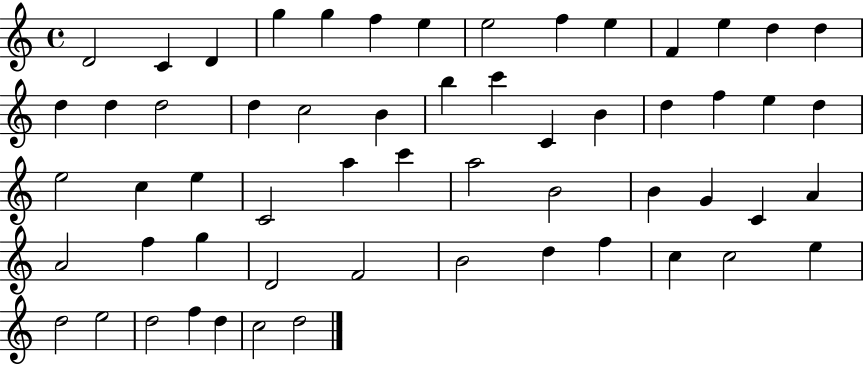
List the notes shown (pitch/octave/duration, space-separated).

D4/h C4/q D4/q G5/q G5/q F5/q E5/q E5/h F5/q E5/q F4/q E5/q D5/q D5/q D5/q D5/q D5/h D5/q C5/h B4/q B5/q C6/q C4/q B4/q D5/q F5/q E5/q D5/q E5/h C5/q E5/q C4/h A5/q C6/q A5/h B4/h B4/q G4/q C4/q A4/q A4/h F5/q G5/q D4/h F4/h B4/h D5/q F5/q C5/q C5/h E5/q D5/h E5/h D5/h F5/q D5/q C5/h D5/h